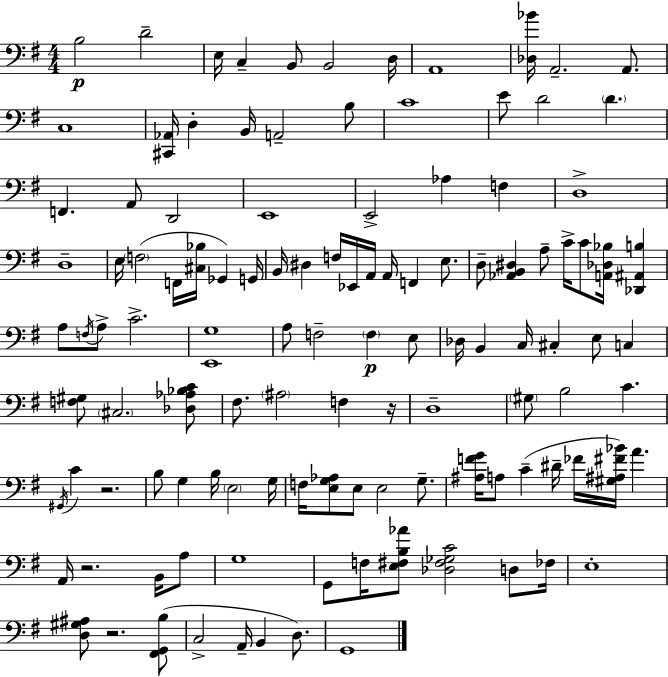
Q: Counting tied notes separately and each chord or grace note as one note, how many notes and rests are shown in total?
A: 117